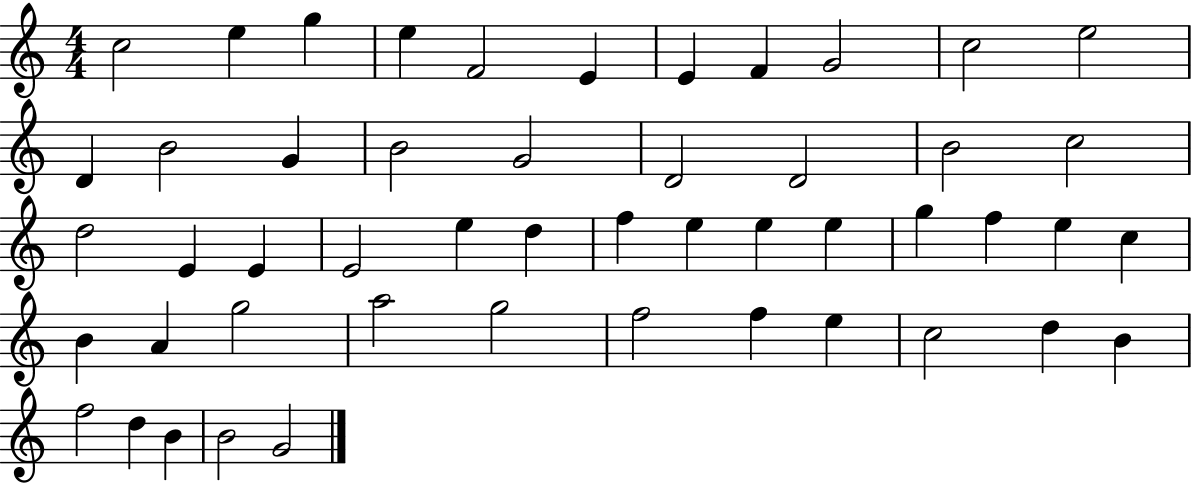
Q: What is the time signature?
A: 4/4